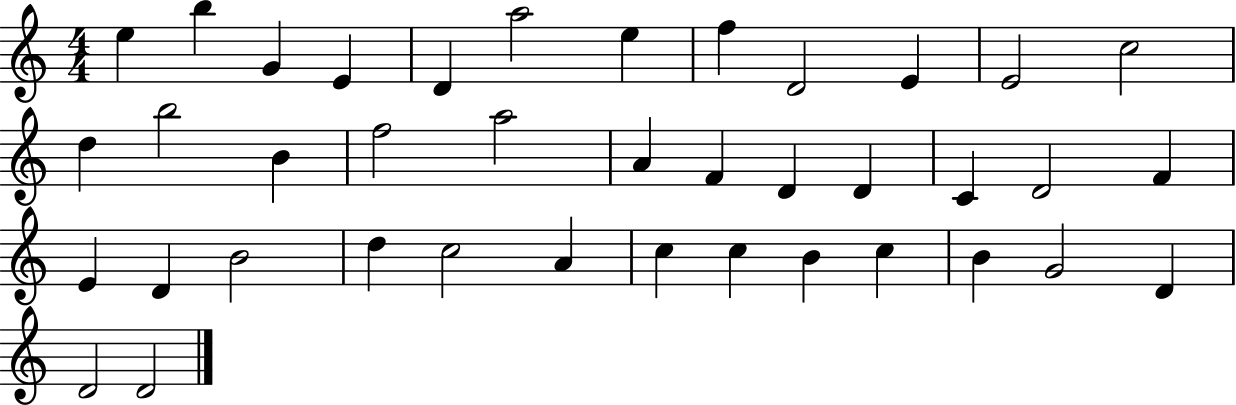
X:1
T:
M:4/4
L:1/8
K:C
e2 b2 G2 E2 | D2 a4 e2 | f2 D4 E2 | E4 c4 |
d2 b4 B2 | f4 a4 | A2 F2 D2 D2 | C2 D4 F2 |
E2 D2 B4 | d2 c4 A2 | c2 c2 B2 c2 | B2 G4 D2 |
D4 D4 |]